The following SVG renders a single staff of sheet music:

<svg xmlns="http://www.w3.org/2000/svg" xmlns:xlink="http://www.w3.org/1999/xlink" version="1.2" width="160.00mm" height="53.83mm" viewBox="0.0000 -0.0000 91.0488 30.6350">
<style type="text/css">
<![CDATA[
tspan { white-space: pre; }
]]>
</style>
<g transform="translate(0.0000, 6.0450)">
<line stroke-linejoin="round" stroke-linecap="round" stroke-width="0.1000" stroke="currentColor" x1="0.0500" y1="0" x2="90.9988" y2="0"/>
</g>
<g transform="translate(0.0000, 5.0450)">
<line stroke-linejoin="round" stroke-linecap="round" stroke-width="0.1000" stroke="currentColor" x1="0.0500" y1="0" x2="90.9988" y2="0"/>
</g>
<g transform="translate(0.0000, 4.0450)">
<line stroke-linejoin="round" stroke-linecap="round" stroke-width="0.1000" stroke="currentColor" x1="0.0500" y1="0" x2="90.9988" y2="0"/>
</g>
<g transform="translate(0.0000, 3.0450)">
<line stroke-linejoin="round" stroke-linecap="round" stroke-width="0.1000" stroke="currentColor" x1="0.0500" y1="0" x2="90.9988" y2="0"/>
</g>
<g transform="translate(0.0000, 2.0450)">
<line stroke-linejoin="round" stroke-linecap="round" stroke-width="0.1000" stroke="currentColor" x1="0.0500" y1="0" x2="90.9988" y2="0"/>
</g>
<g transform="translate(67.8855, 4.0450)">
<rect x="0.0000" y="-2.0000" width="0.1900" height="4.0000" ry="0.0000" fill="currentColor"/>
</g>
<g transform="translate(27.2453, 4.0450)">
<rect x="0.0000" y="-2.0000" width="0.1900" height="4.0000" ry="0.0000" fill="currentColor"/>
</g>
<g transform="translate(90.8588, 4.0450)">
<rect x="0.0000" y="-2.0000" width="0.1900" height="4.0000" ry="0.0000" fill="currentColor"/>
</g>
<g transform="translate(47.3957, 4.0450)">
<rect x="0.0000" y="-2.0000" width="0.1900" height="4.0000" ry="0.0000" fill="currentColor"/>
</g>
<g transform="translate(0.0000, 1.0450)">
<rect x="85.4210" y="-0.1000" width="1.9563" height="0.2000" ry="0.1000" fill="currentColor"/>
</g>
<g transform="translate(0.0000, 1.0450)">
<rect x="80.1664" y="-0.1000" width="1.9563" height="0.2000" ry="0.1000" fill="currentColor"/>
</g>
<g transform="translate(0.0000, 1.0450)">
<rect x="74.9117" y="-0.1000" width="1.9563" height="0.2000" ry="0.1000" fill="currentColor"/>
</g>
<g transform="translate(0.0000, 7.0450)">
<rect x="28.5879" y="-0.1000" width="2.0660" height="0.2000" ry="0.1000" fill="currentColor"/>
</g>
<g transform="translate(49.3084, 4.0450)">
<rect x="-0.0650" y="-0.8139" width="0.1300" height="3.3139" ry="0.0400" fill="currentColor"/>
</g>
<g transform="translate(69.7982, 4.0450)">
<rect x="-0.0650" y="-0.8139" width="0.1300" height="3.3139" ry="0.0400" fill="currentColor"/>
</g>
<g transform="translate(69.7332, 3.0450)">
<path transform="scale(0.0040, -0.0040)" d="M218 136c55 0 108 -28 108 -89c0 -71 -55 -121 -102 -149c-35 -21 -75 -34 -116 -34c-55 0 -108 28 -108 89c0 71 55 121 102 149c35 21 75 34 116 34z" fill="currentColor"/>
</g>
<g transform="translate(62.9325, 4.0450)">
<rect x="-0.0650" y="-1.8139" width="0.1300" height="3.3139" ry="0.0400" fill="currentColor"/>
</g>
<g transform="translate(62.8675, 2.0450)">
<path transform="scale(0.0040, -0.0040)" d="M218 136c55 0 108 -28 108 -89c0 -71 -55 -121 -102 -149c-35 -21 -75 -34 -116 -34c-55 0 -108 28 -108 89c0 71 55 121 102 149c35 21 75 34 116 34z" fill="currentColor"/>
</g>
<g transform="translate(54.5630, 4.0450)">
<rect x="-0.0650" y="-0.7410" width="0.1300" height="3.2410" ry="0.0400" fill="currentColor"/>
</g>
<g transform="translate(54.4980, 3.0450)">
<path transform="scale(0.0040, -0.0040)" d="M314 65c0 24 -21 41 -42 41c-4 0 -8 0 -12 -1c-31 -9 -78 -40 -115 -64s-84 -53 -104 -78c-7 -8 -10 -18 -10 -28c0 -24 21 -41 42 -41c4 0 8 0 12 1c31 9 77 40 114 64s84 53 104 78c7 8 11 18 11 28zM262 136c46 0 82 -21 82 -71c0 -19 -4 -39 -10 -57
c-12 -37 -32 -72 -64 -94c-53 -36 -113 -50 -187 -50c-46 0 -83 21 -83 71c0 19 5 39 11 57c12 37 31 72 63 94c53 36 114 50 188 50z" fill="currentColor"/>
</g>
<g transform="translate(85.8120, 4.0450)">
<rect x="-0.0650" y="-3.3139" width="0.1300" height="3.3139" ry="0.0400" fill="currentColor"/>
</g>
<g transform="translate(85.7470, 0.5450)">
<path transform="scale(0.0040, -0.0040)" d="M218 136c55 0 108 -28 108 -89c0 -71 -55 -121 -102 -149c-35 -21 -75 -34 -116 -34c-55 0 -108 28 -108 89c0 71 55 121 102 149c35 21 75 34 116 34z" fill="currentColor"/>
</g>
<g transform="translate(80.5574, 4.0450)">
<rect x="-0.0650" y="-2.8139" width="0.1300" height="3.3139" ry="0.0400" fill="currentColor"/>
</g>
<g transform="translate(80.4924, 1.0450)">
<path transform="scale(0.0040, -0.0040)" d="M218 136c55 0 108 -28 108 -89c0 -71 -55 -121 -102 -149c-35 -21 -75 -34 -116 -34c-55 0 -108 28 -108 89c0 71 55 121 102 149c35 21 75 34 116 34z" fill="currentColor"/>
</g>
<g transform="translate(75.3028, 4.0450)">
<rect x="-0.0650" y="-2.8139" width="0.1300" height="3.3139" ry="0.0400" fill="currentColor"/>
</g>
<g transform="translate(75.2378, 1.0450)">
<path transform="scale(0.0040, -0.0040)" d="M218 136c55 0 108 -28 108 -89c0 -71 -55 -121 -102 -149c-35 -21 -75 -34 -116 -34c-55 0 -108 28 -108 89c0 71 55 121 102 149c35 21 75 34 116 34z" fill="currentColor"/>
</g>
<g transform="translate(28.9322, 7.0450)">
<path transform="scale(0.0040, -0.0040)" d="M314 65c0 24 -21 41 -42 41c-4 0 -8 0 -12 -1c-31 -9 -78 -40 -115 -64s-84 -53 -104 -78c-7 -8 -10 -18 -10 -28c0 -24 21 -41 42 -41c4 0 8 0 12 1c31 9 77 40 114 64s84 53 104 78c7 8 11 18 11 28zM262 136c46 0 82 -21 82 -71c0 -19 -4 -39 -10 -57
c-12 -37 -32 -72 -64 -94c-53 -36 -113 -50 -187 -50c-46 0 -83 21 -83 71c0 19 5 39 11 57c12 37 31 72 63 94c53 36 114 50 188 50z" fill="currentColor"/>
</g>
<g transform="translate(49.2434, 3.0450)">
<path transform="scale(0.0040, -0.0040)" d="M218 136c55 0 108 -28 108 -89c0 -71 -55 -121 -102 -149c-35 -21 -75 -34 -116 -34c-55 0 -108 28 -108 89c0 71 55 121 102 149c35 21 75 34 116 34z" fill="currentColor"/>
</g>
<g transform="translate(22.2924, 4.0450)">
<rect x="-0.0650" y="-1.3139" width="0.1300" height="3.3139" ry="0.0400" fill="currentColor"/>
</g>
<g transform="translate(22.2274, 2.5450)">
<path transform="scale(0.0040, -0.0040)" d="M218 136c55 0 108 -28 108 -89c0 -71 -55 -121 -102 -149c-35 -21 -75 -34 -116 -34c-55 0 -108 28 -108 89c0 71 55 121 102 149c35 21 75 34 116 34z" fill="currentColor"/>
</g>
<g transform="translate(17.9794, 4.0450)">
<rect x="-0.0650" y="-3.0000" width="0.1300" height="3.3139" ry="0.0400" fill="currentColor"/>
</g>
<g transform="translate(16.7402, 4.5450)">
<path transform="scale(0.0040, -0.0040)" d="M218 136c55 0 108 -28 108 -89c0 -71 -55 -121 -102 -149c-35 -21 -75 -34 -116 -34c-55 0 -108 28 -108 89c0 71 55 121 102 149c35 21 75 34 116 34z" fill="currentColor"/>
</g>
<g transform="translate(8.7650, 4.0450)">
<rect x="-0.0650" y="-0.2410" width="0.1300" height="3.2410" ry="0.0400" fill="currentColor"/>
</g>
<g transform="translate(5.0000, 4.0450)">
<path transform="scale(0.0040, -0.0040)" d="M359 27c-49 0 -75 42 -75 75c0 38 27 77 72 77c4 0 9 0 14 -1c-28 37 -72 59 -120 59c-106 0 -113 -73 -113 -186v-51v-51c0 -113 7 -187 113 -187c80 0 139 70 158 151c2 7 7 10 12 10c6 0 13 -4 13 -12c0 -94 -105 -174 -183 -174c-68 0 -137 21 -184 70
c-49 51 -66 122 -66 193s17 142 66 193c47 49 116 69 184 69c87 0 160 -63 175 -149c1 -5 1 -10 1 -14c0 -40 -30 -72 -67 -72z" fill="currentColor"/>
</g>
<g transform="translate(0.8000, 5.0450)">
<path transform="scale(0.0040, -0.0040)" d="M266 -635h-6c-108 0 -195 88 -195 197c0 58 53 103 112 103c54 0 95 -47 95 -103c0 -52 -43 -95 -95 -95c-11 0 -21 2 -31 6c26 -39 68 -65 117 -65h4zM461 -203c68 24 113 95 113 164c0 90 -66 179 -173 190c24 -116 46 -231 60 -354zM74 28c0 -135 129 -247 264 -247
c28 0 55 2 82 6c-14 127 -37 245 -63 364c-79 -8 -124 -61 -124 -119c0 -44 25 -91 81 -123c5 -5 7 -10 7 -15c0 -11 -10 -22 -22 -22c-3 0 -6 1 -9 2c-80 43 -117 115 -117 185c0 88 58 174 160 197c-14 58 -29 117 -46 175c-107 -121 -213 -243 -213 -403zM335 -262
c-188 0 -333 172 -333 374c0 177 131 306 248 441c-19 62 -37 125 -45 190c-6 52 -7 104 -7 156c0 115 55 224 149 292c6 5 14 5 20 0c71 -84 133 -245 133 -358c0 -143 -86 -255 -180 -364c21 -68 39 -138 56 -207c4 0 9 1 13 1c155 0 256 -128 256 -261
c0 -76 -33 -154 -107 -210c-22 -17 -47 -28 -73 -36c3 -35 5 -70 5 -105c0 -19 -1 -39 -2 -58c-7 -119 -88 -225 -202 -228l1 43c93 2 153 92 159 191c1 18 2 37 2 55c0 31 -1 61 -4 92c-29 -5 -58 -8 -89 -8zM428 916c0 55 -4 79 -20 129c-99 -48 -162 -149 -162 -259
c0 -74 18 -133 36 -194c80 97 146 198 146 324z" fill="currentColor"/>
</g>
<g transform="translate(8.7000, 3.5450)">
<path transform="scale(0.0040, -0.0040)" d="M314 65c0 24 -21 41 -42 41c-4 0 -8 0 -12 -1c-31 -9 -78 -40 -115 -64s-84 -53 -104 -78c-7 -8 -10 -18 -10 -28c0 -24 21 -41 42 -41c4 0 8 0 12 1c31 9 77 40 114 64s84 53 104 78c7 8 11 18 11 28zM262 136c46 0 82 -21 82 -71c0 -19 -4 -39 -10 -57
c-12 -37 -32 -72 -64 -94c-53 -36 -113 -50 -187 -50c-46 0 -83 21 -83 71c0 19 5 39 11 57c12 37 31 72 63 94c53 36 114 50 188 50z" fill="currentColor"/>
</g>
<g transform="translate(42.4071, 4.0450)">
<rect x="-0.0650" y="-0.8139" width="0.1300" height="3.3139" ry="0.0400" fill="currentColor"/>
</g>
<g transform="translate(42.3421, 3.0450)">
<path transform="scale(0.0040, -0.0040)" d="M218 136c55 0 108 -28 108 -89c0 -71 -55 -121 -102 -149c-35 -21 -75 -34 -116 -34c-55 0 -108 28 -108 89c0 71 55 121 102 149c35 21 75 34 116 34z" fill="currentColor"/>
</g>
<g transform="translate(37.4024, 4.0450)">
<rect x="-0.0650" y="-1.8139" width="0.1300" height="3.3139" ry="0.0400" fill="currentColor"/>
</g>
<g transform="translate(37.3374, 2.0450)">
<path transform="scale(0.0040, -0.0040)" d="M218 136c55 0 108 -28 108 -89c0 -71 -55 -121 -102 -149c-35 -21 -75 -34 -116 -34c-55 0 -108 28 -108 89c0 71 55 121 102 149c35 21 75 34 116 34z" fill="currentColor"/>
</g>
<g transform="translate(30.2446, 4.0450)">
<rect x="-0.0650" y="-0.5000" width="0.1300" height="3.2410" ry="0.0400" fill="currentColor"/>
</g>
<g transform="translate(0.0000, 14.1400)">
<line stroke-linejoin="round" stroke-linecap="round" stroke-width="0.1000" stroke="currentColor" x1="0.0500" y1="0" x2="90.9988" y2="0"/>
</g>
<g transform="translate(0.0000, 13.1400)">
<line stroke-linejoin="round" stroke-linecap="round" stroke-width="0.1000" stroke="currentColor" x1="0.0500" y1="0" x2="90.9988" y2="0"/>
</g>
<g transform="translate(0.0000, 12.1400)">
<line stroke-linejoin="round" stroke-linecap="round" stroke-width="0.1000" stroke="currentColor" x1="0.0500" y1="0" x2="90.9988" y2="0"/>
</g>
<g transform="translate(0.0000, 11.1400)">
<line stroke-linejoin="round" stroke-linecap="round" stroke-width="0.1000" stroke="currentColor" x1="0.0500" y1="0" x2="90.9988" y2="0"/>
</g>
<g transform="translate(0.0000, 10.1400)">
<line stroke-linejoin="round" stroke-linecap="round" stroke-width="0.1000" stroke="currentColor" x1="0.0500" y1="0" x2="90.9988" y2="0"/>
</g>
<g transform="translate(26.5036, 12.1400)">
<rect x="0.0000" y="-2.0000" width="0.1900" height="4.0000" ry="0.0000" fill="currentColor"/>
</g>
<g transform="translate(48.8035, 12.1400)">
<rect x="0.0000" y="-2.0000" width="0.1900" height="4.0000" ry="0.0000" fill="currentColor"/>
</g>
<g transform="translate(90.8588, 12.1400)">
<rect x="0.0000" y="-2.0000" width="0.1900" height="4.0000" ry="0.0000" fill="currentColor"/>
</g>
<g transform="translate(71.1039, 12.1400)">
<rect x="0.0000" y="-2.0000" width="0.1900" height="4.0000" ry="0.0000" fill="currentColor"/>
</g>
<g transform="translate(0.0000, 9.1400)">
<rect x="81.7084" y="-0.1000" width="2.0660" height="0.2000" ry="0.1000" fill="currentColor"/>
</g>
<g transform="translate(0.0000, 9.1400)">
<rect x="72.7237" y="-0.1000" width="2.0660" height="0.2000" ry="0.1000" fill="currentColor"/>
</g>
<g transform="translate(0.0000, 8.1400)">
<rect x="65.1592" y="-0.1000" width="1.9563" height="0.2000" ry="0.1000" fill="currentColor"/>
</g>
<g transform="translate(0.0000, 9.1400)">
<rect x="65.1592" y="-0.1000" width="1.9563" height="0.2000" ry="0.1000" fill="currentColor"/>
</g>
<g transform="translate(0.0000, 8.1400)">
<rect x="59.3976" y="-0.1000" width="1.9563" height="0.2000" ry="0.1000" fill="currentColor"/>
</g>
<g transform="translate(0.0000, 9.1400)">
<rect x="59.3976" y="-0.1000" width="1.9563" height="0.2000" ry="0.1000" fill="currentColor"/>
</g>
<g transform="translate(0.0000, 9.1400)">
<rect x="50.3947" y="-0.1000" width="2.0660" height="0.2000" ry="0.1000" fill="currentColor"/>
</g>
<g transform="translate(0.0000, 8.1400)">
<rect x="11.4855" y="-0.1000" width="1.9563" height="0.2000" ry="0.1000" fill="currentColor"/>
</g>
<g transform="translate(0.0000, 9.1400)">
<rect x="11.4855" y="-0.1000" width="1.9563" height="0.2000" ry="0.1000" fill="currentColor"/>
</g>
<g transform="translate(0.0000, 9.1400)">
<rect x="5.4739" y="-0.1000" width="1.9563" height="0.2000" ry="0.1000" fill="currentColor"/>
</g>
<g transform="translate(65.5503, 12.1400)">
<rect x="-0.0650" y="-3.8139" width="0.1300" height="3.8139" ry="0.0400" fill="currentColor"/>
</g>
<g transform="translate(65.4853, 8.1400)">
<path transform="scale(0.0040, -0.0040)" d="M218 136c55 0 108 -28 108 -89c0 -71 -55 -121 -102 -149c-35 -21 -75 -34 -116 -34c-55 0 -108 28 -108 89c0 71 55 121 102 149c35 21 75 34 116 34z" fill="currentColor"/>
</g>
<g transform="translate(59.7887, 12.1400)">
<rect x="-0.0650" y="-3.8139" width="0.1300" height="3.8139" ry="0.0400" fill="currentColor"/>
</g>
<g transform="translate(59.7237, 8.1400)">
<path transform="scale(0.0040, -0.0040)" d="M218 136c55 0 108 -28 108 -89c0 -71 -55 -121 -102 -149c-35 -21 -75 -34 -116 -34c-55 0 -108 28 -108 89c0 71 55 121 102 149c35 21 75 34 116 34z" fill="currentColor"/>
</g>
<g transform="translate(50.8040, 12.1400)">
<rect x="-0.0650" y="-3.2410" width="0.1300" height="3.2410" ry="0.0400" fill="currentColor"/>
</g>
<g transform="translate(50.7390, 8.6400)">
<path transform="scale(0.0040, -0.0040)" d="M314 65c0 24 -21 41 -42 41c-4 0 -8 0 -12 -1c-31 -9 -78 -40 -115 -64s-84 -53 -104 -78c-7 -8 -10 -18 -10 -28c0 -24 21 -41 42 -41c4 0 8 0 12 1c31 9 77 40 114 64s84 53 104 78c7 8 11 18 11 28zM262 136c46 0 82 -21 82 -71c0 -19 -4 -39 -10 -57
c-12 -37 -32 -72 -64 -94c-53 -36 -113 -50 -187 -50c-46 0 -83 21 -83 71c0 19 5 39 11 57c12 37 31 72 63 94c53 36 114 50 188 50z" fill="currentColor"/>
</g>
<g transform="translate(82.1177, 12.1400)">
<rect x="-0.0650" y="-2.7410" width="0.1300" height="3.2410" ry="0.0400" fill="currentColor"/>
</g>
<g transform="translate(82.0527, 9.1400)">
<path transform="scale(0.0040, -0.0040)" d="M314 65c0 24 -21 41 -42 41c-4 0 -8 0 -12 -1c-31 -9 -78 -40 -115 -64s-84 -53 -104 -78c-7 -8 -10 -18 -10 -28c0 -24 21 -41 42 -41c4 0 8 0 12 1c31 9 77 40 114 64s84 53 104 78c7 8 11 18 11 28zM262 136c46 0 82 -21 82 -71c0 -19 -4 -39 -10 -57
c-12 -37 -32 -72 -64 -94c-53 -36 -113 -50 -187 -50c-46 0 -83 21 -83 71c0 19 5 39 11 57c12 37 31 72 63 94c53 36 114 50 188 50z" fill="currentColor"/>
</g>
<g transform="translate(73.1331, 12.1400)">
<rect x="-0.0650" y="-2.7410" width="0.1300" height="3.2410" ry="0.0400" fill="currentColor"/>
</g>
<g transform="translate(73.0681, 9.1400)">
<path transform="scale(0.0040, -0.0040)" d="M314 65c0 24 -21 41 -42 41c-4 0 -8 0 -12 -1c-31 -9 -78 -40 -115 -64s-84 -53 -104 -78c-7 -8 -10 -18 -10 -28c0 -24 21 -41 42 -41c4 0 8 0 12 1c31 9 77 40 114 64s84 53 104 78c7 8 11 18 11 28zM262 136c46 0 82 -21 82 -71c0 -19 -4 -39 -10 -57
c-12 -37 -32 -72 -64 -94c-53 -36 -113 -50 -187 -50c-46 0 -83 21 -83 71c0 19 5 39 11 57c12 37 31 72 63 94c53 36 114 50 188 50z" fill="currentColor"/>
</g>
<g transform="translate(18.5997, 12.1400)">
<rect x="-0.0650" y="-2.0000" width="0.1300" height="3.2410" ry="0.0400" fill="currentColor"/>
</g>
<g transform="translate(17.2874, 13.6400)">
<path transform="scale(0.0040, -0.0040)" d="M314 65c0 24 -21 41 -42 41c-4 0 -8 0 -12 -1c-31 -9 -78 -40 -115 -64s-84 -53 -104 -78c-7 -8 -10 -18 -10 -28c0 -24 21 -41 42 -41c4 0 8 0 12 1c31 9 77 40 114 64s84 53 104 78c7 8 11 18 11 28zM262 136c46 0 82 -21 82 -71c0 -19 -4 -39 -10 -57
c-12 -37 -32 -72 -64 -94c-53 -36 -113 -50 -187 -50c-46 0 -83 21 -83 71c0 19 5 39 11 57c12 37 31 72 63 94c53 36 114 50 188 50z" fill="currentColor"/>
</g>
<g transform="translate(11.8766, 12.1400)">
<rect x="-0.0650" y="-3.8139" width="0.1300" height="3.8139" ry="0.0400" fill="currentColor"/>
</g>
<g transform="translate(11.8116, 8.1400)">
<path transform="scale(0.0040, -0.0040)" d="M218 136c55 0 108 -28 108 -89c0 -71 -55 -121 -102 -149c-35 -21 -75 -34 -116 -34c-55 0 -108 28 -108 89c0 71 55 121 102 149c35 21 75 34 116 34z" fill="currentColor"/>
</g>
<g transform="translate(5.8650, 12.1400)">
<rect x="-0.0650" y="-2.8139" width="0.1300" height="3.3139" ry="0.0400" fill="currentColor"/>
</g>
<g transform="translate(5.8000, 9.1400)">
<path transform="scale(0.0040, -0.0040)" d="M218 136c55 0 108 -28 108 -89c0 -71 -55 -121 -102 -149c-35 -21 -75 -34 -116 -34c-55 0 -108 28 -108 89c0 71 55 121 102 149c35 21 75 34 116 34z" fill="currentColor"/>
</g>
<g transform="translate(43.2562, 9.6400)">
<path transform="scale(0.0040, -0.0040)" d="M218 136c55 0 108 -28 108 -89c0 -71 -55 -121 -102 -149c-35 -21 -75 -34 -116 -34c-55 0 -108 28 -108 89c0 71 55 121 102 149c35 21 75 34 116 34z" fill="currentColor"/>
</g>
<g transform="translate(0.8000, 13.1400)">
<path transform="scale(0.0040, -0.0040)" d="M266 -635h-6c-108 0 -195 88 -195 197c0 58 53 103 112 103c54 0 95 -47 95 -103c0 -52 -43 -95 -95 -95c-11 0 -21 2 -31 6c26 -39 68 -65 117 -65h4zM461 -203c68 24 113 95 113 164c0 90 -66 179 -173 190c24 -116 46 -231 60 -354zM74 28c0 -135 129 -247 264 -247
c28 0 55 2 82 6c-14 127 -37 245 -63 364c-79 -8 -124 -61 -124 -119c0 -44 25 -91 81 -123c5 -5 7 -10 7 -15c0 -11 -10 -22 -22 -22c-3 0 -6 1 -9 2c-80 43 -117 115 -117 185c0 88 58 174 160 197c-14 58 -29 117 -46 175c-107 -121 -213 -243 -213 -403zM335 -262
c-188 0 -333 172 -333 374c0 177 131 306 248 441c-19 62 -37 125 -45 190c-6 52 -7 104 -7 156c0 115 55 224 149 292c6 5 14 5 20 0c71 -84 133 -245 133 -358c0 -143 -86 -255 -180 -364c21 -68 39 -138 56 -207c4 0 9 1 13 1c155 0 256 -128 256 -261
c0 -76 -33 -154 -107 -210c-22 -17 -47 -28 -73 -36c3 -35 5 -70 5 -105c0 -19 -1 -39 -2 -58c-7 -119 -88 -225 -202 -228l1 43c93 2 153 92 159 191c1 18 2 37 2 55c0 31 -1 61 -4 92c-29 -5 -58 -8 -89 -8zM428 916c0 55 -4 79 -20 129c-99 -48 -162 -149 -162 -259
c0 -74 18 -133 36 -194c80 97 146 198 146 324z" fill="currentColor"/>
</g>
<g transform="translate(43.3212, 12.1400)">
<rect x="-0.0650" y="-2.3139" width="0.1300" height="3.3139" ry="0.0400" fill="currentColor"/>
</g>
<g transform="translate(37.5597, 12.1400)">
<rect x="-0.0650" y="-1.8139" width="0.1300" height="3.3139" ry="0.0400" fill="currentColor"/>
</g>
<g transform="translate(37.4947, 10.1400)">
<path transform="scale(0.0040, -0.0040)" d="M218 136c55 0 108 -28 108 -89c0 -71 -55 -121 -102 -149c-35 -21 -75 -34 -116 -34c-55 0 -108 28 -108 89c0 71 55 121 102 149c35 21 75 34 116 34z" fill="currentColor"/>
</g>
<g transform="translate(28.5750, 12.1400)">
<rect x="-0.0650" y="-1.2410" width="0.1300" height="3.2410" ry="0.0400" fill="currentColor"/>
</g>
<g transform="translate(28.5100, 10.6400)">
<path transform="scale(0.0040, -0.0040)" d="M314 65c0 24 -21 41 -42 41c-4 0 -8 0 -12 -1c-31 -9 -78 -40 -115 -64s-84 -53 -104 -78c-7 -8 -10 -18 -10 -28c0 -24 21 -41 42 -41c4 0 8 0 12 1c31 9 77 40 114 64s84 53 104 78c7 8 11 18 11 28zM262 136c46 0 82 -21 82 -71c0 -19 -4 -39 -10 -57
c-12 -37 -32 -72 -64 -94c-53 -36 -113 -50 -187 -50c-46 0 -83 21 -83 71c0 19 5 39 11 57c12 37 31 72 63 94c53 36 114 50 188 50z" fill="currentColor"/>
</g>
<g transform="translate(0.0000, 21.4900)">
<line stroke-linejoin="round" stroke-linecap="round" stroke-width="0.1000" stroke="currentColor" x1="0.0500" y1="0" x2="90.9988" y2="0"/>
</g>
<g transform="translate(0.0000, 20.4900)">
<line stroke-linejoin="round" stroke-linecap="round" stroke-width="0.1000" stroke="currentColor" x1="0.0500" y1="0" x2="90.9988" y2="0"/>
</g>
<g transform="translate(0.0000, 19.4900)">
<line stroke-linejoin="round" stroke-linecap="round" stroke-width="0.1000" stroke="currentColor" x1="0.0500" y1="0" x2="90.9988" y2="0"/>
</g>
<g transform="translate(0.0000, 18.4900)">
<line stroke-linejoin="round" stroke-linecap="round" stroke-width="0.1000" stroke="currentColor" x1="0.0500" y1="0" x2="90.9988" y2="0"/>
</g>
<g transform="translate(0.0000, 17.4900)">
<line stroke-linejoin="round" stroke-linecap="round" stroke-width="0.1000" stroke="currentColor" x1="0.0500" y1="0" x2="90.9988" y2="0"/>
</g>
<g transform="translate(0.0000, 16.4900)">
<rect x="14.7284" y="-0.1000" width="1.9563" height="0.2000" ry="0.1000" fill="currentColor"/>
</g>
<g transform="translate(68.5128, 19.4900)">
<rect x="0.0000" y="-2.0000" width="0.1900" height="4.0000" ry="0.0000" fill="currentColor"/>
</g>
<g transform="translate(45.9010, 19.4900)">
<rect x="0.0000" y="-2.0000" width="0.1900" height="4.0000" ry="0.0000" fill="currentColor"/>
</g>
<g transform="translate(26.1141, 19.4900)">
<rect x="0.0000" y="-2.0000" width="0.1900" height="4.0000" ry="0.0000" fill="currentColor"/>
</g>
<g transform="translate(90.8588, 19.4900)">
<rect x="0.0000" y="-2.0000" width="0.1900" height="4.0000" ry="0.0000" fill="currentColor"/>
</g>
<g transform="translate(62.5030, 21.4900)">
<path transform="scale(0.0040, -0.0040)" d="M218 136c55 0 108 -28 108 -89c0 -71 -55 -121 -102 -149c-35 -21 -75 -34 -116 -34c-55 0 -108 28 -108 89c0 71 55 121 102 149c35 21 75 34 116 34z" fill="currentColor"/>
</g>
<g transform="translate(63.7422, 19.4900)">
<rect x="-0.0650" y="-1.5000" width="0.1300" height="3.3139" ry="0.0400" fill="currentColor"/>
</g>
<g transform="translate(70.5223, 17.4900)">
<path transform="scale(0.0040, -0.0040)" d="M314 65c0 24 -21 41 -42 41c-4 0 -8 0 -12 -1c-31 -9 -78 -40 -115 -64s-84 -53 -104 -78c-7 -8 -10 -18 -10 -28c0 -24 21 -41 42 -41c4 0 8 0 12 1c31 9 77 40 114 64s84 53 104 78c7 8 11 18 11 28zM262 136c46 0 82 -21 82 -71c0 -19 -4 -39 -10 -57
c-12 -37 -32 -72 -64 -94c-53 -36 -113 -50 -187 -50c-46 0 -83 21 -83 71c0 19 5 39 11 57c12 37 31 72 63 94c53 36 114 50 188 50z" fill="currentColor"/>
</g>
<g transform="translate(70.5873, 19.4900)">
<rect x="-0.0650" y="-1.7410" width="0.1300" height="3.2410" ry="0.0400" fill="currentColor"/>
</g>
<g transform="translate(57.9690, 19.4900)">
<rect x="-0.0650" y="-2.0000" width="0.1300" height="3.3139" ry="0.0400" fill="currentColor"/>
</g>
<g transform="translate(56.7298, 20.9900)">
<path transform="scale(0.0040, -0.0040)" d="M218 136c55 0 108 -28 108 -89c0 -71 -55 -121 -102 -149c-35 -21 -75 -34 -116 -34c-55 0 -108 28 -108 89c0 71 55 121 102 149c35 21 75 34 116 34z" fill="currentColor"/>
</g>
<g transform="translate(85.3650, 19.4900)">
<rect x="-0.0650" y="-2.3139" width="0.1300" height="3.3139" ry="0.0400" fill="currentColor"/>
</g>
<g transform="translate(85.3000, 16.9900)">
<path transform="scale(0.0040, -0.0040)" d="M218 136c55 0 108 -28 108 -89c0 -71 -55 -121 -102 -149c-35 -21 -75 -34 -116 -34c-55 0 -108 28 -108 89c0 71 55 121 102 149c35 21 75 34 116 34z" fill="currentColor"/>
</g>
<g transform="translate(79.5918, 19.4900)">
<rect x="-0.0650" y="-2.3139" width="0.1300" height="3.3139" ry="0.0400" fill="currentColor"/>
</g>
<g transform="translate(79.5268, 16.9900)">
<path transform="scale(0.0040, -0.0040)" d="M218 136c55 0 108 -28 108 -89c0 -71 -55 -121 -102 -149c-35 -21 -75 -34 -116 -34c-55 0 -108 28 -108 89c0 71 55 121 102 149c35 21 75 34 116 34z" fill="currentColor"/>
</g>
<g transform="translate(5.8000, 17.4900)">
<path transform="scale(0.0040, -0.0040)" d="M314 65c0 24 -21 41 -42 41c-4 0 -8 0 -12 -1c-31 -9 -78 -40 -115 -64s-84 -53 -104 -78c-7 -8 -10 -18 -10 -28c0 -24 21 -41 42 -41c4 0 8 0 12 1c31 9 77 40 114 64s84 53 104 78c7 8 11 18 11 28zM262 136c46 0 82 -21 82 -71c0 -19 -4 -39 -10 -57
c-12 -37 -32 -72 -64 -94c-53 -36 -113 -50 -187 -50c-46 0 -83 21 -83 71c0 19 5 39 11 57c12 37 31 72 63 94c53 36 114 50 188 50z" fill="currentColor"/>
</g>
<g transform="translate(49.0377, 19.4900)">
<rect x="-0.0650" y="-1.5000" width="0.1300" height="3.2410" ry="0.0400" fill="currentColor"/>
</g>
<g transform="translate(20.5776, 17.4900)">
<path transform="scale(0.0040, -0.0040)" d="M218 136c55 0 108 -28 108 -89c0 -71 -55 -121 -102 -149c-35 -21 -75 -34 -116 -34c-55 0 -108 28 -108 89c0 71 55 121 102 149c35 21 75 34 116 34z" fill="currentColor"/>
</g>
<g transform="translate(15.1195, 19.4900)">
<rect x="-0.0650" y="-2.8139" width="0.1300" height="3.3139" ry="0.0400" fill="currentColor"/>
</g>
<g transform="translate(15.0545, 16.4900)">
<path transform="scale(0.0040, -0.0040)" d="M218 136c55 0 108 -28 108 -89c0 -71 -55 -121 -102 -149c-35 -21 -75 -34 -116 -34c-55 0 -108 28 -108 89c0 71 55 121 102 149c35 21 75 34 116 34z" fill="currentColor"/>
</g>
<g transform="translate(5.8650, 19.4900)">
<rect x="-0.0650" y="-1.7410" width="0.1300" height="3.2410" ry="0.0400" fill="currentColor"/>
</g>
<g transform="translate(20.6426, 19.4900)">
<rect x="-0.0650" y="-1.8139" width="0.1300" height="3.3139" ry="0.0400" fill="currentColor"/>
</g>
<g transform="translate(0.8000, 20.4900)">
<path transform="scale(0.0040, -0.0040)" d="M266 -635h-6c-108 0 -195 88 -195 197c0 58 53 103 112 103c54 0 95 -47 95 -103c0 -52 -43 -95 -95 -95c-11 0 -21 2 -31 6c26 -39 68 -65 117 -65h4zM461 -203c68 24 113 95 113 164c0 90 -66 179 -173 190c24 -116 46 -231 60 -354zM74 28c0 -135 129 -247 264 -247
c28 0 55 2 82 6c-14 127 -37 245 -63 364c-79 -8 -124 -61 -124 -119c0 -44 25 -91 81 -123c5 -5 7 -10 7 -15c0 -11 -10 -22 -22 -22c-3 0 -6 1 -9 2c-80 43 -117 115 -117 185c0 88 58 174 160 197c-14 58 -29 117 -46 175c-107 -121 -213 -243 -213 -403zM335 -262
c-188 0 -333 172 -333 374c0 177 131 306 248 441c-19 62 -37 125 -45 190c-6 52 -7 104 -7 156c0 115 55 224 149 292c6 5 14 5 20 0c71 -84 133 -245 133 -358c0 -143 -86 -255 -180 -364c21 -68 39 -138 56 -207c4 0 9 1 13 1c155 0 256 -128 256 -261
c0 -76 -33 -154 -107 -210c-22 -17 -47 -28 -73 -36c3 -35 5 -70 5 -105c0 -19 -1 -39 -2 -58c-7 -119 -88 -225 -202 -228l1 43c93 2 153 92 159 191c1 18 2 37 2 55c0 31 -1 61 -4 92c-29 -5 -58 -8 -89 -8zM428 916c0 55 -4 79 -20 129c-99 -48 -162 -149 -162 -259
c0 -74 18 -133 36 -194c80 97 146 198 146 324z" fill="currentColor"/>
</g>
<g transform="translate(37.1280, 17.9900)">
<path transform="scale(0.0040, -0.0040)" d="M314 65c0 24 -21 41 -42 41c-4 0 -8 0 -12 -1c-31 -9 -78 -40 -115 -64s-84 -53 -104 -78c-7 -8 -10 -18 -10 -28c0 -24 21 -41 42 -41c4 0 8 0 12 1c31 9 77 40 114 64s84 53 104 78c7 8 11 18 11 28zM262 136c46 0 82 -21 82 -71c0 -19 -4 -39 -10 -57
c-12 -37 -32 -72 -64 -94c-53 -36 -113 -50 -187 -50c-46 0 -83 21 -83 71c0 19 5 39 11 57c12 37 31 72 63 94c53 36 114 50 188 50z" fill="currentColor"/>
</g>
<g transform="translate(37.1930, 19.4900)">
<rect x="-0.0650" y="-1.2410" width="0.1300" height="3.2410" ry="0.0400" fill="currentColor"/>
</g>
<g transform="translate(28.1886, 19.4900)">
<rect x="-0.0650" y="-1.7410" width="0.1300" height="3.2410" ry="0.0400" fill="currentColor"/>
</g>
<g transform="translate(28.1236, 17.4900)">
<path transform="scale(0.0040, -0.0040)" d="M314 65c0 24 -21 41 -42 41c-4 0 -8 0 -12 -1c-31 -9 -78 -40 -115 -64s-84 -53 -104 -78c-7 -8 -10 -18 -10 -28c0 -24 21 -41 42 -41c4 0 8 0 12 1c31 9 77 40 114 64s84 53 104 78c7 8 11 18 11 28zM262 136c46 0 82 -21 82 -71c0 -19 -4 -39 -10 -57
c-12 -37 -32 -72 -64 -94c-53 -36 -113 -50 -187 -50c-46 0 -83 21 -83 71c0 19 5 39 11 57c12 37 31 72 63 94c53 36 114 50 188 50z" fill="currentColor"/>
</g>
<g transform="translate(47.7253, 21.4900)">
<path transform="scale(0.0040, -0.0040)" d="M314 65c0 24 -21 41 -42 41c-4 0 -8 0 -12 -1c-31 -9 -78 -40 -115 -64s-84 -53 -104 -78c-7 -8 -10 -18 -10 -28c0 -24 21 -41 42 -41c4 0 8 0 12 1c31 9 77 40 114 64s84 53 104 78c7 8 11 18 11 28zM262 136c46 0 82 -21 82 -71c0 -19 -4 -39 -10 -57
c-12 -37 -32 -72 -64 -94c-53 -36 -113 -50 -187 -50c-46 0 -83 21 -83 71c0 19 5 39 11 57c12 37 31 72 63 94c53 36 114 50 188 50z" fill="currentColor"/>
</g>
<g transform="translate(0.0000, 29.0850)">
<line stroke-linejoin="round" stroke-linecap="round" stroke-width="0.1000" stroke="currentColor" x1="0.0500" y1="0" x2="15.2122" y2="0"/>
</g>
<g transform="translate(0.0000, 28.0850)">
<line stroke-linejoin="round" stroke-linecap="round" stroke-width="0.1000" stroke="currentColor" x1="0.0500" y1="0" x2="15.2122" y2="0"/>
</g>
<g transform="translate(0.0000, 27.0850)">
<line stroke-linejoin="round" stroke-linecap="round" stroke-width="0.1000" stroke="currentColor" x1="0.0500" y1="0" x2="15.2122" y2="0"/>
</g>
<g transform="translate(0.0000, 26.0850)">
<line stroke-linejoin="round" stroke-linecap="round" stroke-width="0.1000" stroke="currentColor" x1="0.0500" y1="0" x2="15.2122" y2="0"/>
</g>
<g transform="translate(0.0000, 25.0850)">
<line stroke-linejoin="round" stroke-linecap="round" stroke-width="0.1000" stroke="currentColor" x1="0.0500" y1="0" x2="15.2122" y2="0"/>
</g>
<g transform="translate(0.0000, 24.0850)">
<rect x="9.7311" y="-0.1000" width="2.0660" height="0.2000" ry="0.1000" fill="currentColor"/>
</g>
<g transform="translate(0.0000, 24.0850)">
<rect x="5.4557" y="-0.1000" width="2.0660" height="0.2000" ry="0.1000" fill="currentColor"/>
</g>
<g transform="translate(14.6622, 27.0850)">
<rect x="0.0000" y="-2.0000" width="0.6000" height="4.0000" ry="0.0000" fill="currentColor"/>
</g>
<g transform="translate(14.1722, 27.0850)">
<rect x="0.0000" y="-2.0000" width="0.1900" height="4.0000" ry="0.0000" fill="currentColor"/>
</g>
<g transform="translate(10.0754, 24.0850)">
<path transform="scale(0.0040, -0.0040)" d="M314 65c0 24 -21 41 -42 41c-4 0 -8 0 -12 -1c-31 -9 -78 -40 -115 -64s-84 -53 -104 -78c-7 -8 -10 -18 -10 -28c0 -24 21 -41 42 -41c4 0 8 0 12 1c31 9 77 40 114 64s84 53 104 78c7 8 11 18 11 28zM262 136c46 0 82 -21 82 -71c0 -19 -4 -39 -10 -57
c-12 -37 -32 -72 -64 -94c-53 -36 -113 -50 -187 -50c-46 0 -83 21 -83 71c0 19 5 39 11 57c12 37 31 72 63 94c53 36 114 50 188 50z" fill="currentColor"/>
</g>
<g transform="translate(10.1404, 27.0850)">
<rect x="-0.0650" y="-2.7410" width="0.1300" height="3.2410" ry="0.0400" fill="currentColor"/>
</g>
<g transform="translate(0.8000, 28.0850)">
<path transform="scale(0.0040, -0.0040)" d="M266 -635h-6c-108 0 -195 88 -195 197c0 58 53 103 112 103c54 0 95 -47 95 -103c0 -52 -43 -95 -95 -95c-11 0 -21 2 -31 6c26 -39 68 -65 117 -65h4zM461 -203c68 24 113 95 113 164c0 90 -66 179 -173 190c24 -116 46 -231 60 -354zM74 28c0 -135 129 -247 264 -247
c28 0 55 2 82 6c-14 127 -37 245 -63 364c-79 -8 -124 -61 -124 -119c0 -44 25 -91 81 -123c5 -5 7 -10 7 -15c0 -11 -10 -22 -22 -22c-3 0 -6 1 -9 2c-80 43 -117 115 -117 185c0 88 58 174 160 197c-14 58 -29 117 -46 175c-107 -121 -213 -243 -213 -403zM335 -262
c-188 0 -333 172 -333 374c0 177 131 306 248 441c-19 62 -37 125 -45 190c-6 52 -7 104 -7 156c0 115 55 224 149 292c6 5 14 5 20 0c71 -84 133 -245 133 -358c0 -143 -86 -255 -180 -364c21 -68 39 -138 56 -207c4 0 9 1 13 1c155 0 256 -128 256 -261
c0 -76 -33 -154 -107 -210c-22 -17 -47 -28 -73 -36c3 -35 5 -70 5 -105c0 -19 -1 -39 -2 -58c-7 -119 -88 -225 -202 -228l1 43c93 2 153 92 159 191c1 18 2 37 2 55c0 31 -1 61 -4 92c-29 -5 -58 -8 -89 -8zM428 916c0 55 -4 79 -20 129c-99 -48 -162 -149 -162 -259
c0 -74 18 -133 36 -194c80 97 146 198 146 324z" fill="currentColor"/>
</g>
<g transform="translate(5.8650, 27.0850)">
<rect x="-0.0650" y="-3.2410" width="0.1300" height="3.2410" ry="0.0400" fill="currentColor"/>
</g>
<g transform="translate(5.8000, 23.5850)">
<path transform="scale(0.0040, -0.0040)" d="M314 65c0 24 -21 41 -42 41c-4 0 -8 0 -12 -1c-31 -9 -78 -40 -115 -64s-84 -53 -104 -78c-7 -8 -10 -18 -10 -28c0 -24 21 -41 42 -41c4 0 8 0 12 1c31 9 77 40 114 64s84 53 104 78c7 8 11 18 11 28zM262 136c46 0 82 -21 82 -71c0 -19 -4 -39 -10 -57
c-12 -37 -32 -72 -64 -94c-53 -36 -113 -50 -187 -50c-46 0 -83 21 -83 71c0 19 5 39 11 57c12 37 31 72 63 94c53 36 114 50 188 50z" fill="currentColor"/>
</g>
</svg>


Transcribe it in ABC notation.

X:1
T:
M:C
L:1/8
K:C
c4 A2 e2 | C4 f2 d2 | d2 d4 f2 | d2 a2 a2 b2 |
a2 c'2 F4 | e4 f2 g2 | b4 c'2 c'2 | a4 a4 |
f4 a2 f2 | f4 e4 | E4 F2 E2 | f4 g2 g2 |
b4 a4 |]